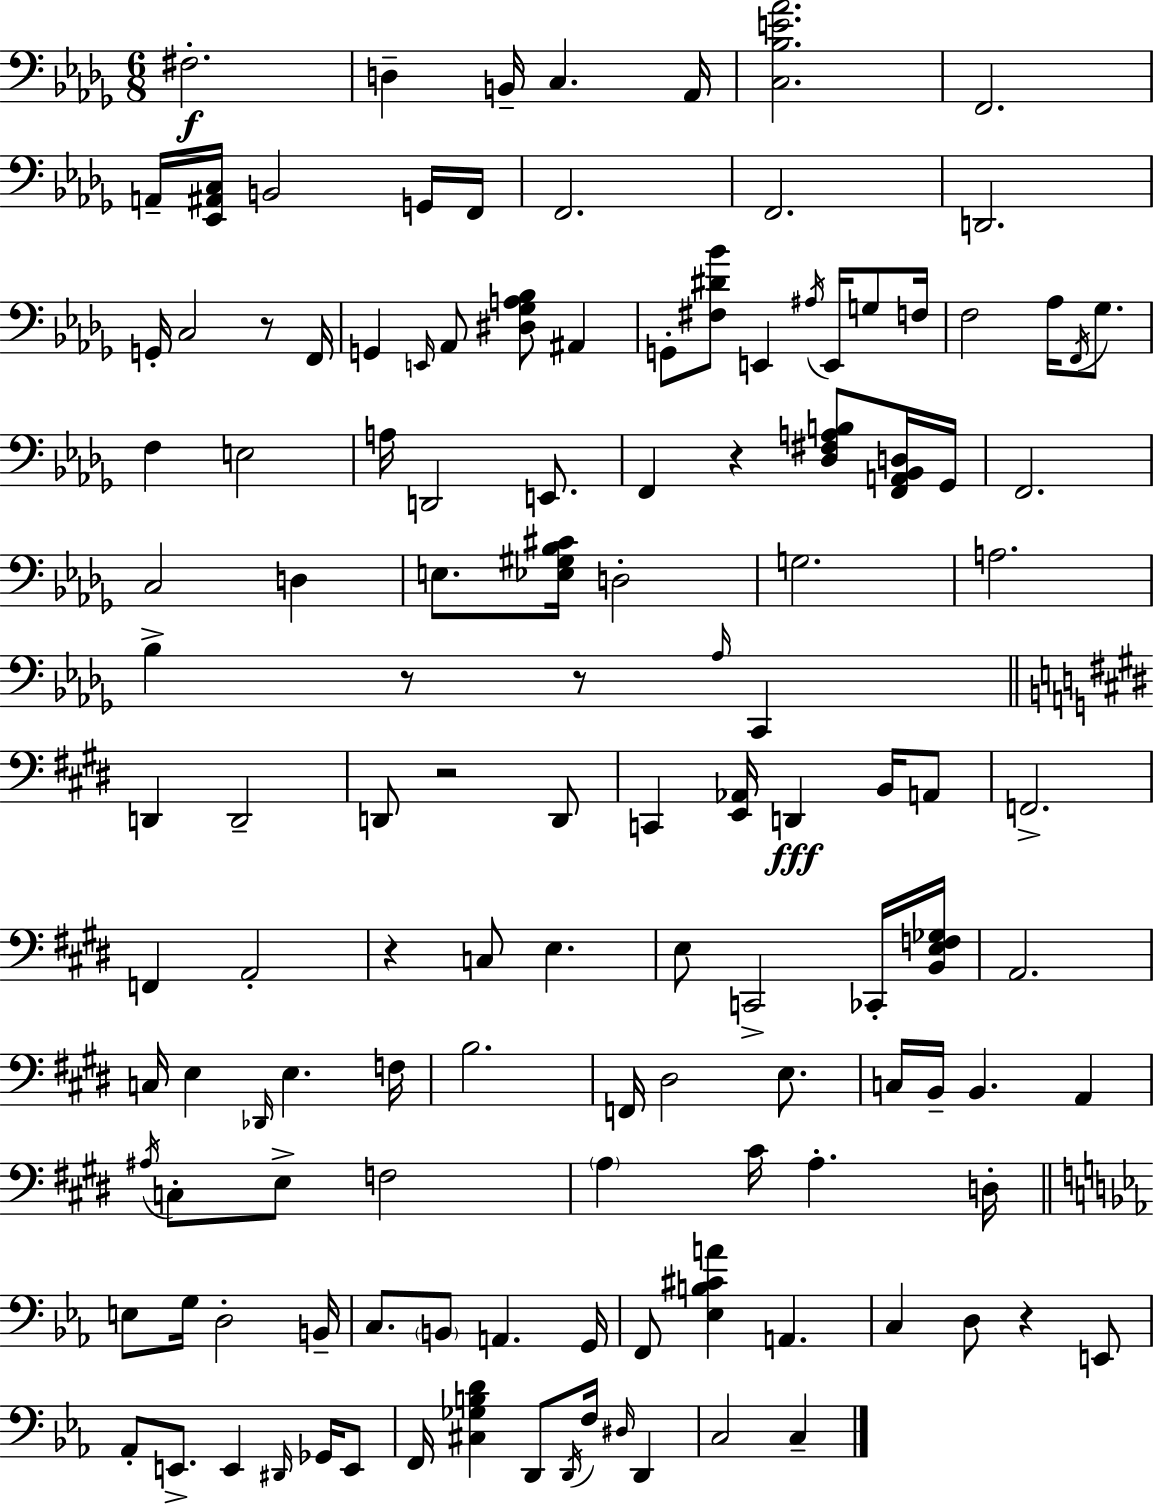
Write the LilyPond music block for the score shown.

{
  \clef bass
  \numericTimeSignature
  \time 6/8
  \key bes \minor
  fis2.-.\f | d4-- b,16-- c4. aes,16 | <c bes e' aes'>2. | f,2. | \break a,16-- <ees, ais, c>16 b,2 g,16 f,16 | f,2. | f,2. | d,2. | \break g,16-. c2 r8 f,16 | g,4 \grace { e,16 } aes,8 <dis ges a bes>8 ais,4 | g,8-. <fis dis' bes'>8 e,4 \acciaccatura { ais16 } e,16 g8 f16 | f2 aes16 \acciaccatura { f,16 } ges8. | \break f4 e2 | a16 d,2 e,8. | f,4 r4 <des fis a b>8 <f, a, bes, d>16 ges,16 | f,2. | \break c2 d4 | e8. <ees gis bes cis'>16 d2-. | g2. | a2. | \break bes4-> r8 r8 \grace { aes16 } c,4 | \bar "||" \break \key e \major d,4 d,2-- | d,8 r2 d,8 | c,4 <e, aes,>16 d,4\fff b,16 a,8 | f,2.-> | \break f,4 a,2-. | r4 c8 e4. | e8 c,2-> ces,16-. <b, e f ges>16 | a,2. | \break c16 e4 \grace { des,16 } e4. f16 | b2. | f,16 dis2 e8. | c16 b,16-- b,4. a,4 | \break \acciaccatura { ais16 } c8-. e8-> f2 | \parenthesize a4 cis'16 a4.-. d16-. | \bar "||" \break \key ees \major e8 g16 d2-. b,16-- | c8. \parenthesize b,8 a,4. g,16 | f,8 <ees b cis' a'>4 a,4. | c4 d8 r4 e,8 | \break aes,8-. e,8.-> e,4 \grace { dis,16 } ges,16 e,8 | f,16 <cis ges b d'>4 d,8 \acciaccatura { d,16 } f16 \grace { dis16 } d,4 | c2 c4-- | \bar "|."
}